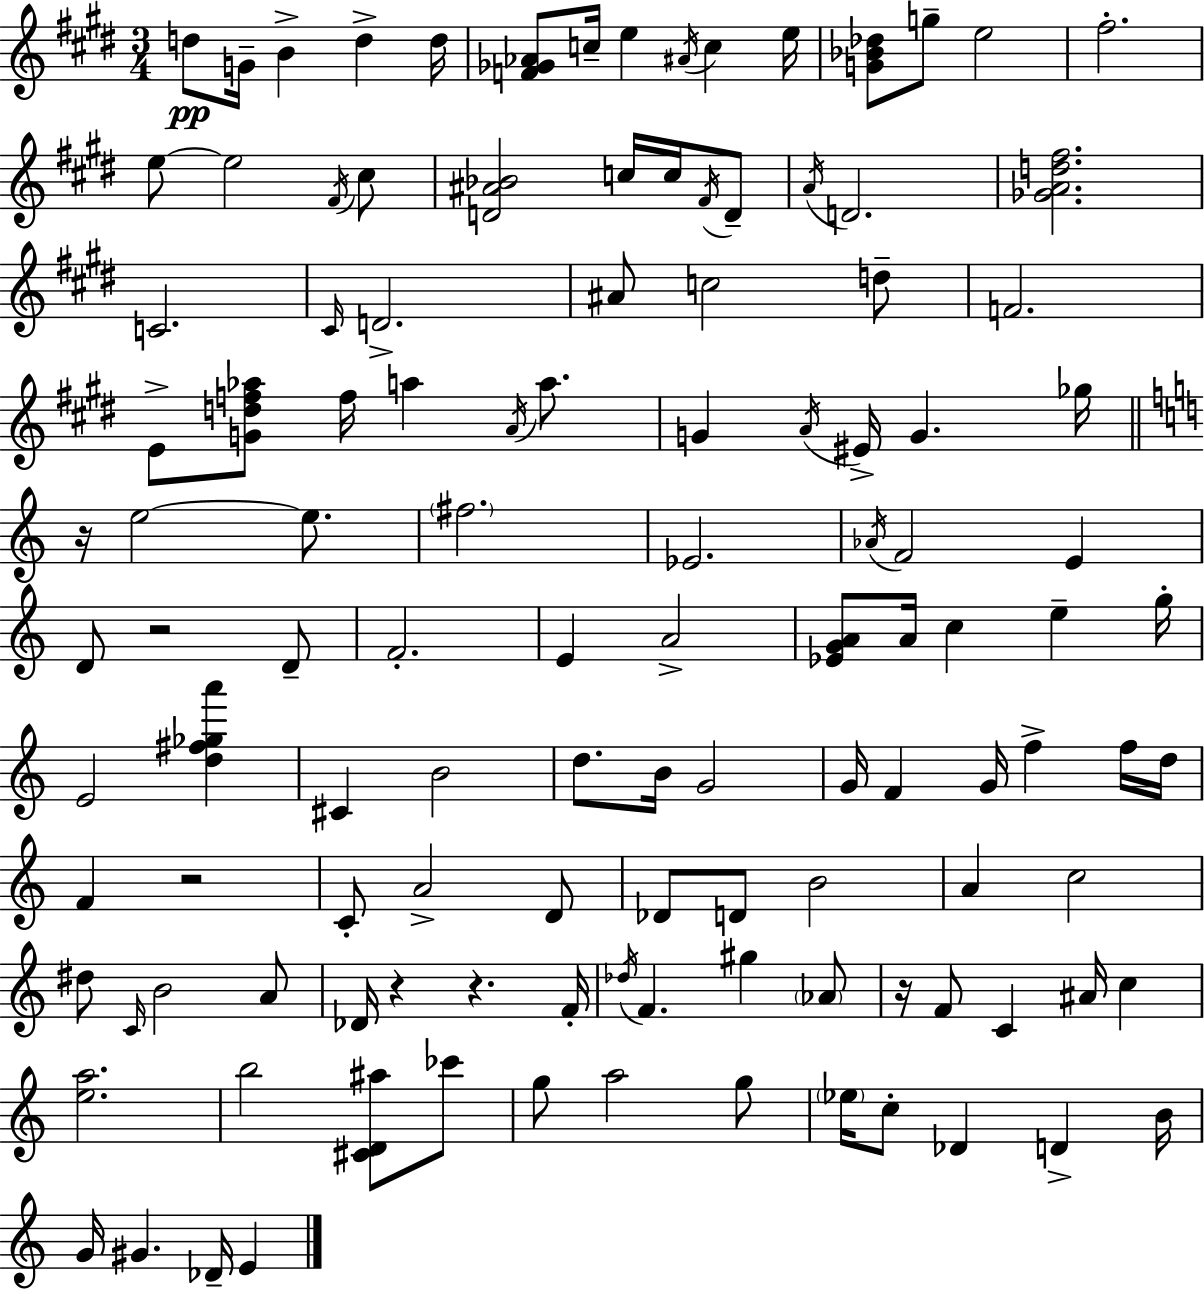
{
  \clef treble
  \numericTimeSignature
  \time 3/4
  \key e \major
  d''8\pp g'16-- b'4-> d''4-> d''16 | <f' ges' aes'>8 c''16-- e''4 \acciaccatura { ais'16 } c''4 e''16 | <g' bes' des''>8 g''8-- e''2 | fis''2.-. | \break e''8~ e''2 \acciaccatura { fis'16 } cis''8 | <d' ais' bes'>2 c''16 c''16 \acciaccatura { fis'16 } d'8-- | \acciaccatura { a'16 } d'2. | <ges' a' d'' fis''>2. | \break c'2. | \grace { cis'16 } d'2.-> | ais'8 c''2 d''8-- | f'2. | \break e'8-> <g' d'' f'' aes''>8 f''16 a''4 \acciaccatura { a'16 } a''8. | g'4 \acciaccatura { a'16 } eis'16-> g'4. ges''16 | \bar "||" \break \key c \major r16 e''2~ e''8. | \parenthesize fis''2. | ees'2. | \acciaccatura { aes'16 } f'2 e'4 | \break d'8 r2 d'8-- | f'2.-. | e'4 a'2-> | <ees' g' a'>8 a'16 c''4 e''4-- g''16-. | \break e'2 <d'' fis'' ges'' a'''>4 | cis'4 b'2 | d''8. b'16 g'2 | g'16 f'4 g'16 f''4-> f''16 d''16 | \break f'4 r2 | c'8-. a'2-> d'8 | des'8 d'8 b'2 | a'4 c''2 | \break dis''8 \grace { c'16 } b'2 a'8 | des'16 r4 r4. f'16-. | \acciaccatura { des''16 } f'4. gis''4 \parenthesize aes'8 | r16 f'8 c'4 ais'16 c''4 | \break <e'' a''>2. | b''2 <cis' d' ais''>8 ces'''8 | g''8 a''2 g''8 | \parenthesize ees''16 c''8-. des'4 d'4-> b'16 | \break g'16 gis'4. des'16-- e'4 | \bar "|."
}